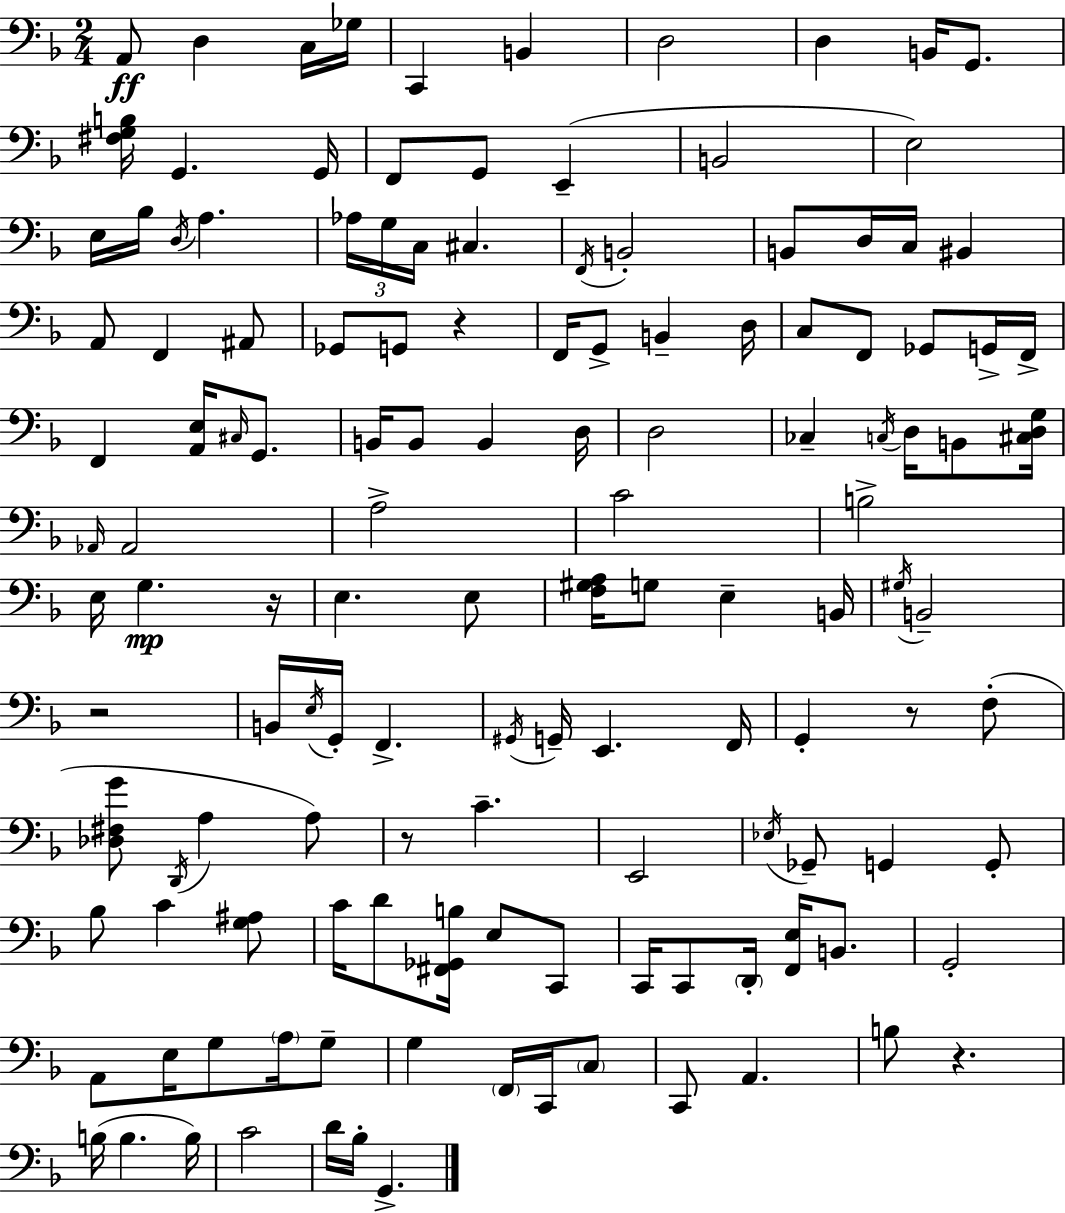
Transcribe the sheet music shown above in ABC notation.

X:1
T:
M:2/4
L:1/8
K:F clef=bass
!ff!A,, D,2 C,/2 _G,/2 | C,,2 =B,,2 | D,4 | D,2 =B,,/2 G,,3/2 |
[^F,G,=B,]/2 G,,3 G,,/2 | F,, G,, (!tenuto!E,,2 | =B,,4 | E,4) |
E,/2 B,/2 {/D,/2} A,3 | (3_A,/2 G,/2 C,/2 ^C,3 | {/F,,/2} .=B,,4 | =B,, D,/2 C,/2 ^B,,2 |
A,, F,,2 ^A,, | _G,, =G,, z2 | F,,/2 !accent!G,, !tenuto!=B,,2 D,/2 | C, F,, _G,, !accent!=G,,/2 !accent!F,,/2 |
F,,2 [A,,E,]/2 {^C,/2} G,,3/2 | =B,,/2 =B,, =B,,2 D,/2 | D,4 | !tenuto!_C,2 {/=C,/2} D,/2 =B,, [^C,D,G,]/2 |
{_A,,/2} _A,,4 | !accent!A,4 | C4 | !accent!=B,4 |
E,/2 !mp!G,3 z/2 | E,3 E, | [F,^G,A,]/2 =G, !tenuto!E,2 =B,,/2 | {/^G,/2} !tenuto!=B,,4 |
z4 | =B,,/2 {/E,/2} .G,,/2 !accent!F,,3 | {/^G,,/2} !tenuto!=G,,/2 E,,3 F,,/2 | .G,,2 z (.F, |
[_D,^F,G] {/=D,,/2} A,2 A,) | z !tenuto!C3 | E,,4 | {/_E,/2} !tenuto!_G,, =G,,2 .=G,, |
B, C2 [G,^A,] | C/2 D [^F,,_G,,=B,]/2 E, C,, | C,,/2 C,, .D,,/2 [F,,E,]/2 =B,,3/2 | .G,,4 |
A,, E,/2 G, A,/2 !tenuto!G, | G,2 F,,/2 C,,/2 C, | C,, A,,3 | =B, z3 |
(=B,/2 =B,3 =B,/2) | C4 | D/2 .B,/2 !accent!G,,3 |]